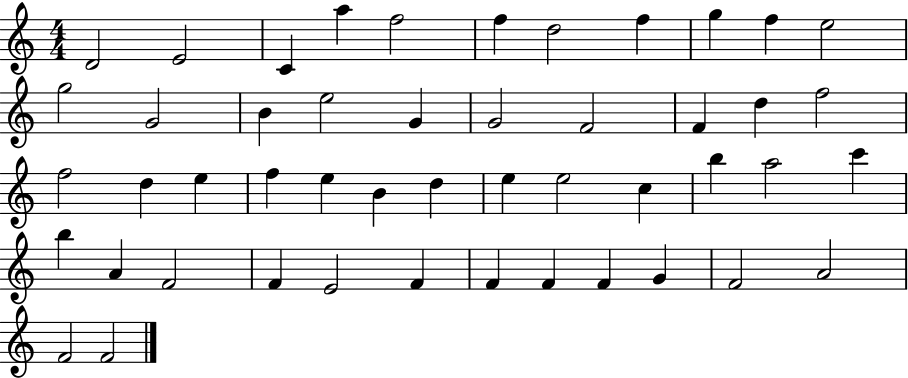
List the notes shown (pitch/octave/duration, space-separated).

D4/h E4/h C4/q A5/q F5/h F5/q D5/h F5/q G5/q F5/q E5/h G5/h G4/h B4/q E5/h G4/q G4/h F4/h F4/q D5/q F5/h F5/h D5/q E5/q F5/q E5/q B4/q D5/q E5/q E5/h C5/q B5/q A5/h C6/q B5/q A4/q F4/h F4/q E4/h F4/q F4/q F4/q F4/q G4/q F4/h A4/h F4/h F4/h